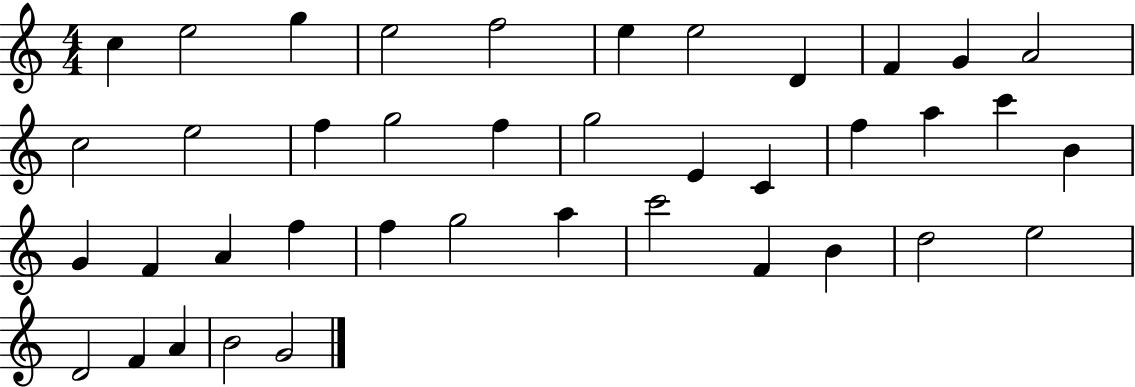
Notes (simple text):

C5/q E5/h G5/q E5/h F5/h E5/q E5/h D4/q F4/q G4/q A4/h C5/h E5/h F5/q G5/h F5/q G5/h E4/q C4/q F5/q A5/q C6/q B4/q G4/q F4/q A4/q F5/q F5/q G5/h A5/q C6/h F4/q B4/q D5/h E5/h D4/h F4/q A4/q B4/h G4/h